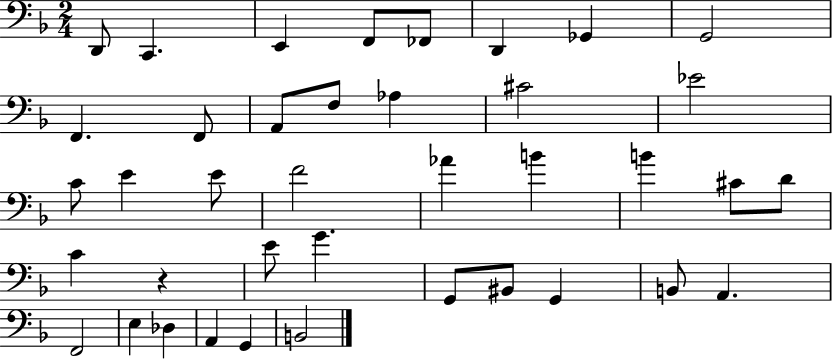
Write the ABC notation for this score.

X:1
T:
M:2/4
L:1/8
K:F clef=bass
D,, C,,3 | E,,2 F,, _F,, | D,,2 _G,,2 | G,,4 |
F,,3 F,, | A,, F, _A,2 | ^C4 | _E4 |
C E2 E | F4 | _A2 =B2 | =B2 ^C D |
C2 z2 | E G3 | G,, ^B,, G,,2 | =B,, A,,3 |
F,,4 | E,2 _D,2 | A,,2 G,,2 | =B,,4 |]